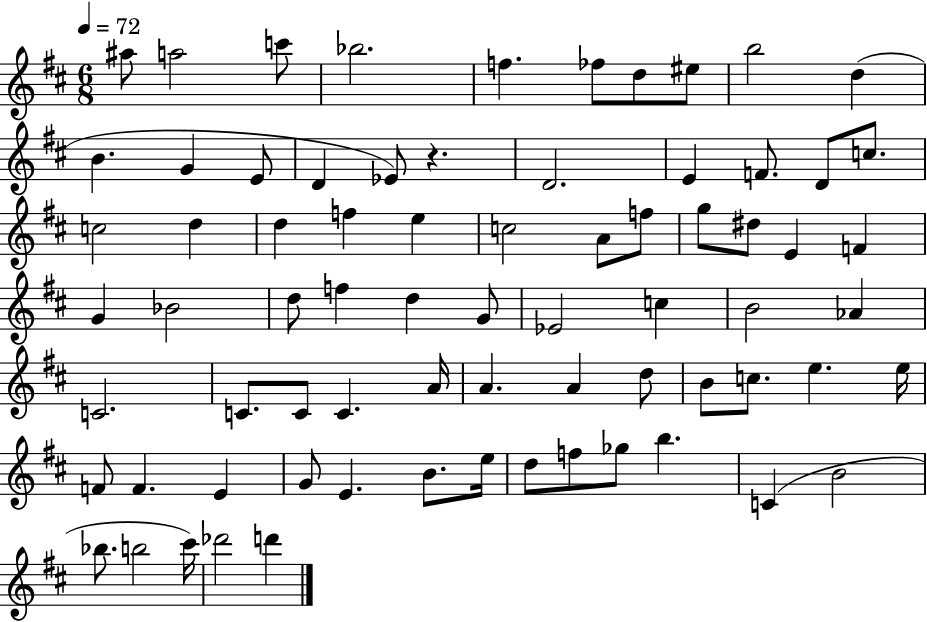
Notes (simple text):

A#5/e A5/h C6/e Bb5/h. F5/q. Fb5/e D5/e E#5/e B5/h D5/q B4/q. G4/q E4/e D4/q Eb4/e R/q. D4/h. E4/q F4/e. D4/e C5/e. C5/h D5/q D5/q F5/q E5/q C5/h A4/e F5/e G5/e D#5/e E4/q F4/q G4/q Bb4/h D5/e F5/q D5/q G4/e Eb4/h C5/q B4/h Ab4/q C4/h. C4/e. C4/e C4/q. A4/s A4/q. A4/q D5/e B4/e C5/e. E5/q. E5/s F4/e F4/q. E4/q G4/e E4/q. B4/e. E5/s D5/e F5/e Gb5/e B5/q. C4/q B4/h Bb5/e. B5/h C#6/s Db6/h D6/q